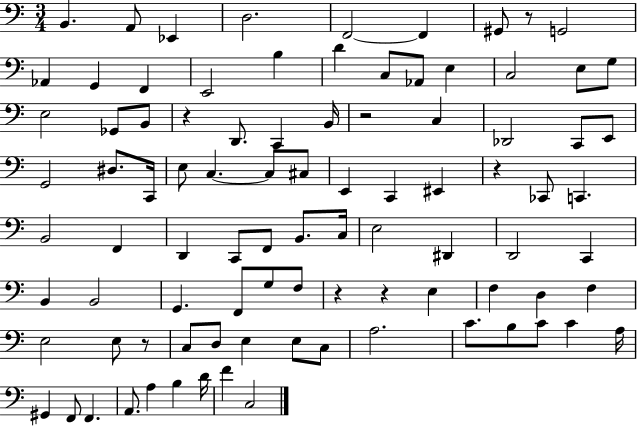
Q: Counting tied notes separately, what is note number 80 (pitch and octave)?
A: A2